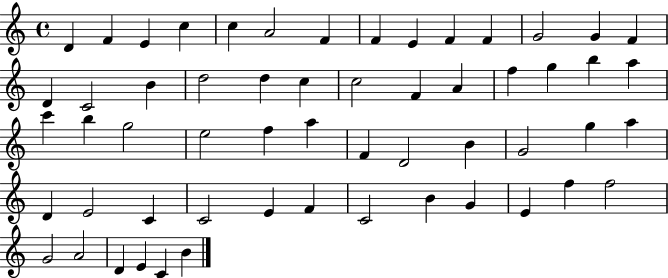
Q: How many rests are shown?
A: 0